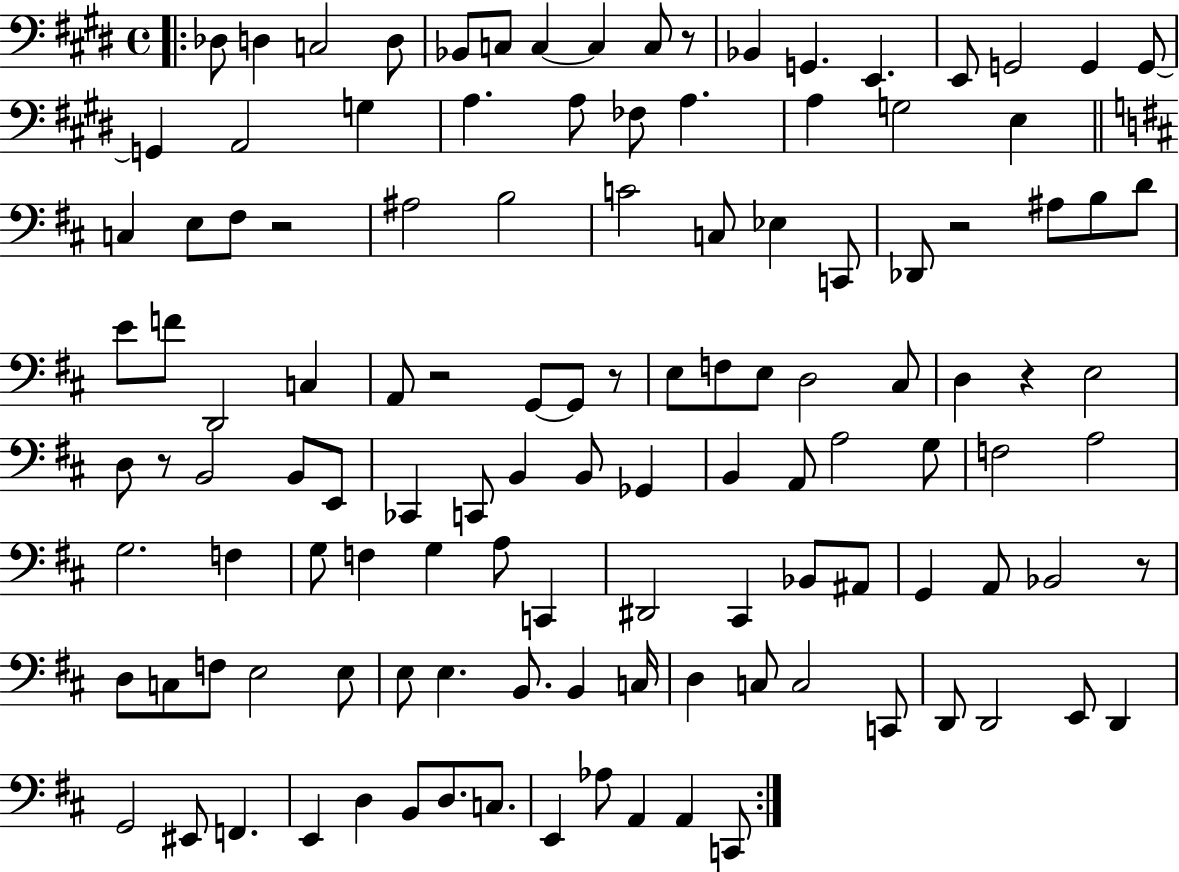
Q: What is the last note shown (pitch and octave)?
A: C2